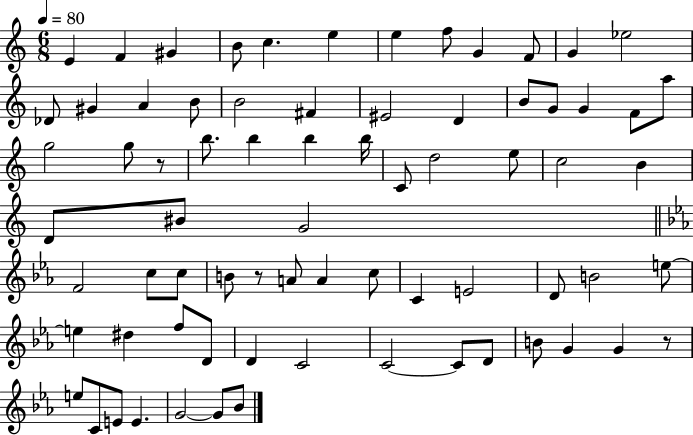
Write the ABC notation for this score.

X:1
T:
M:6/8
L:1/8
Q:1/4=80
K:C
E2 F2 ^G2 | B c3 e2 | e2 f G2 F | G2 _e4 |
_D ^G2 A2 B | B4 ^F2 | ^E4 D2 | B G G2 F a |
g4 g z | b3/2 b2 b2 b/2 | C d4 e | c4 B2 |
D ^B G4 ||
K:Eb
F4 c c | =B z =A =A2 c | C2 =E4 | D =B4 =e- |
=e2 ^d2 f =D | D2 C4 | C4- C D | =B G2 G2 z |
=e C =E =E3 | G4- G B |]